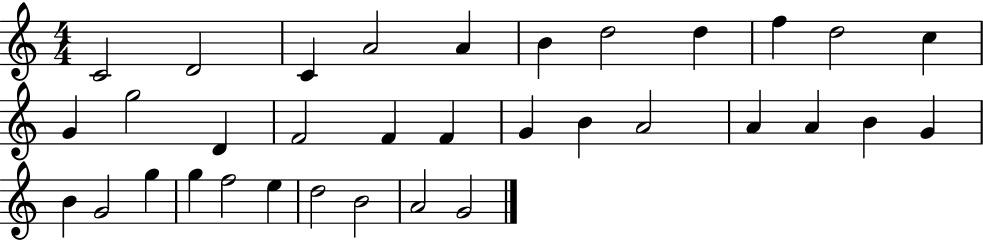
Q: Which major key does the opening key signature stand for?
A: C major